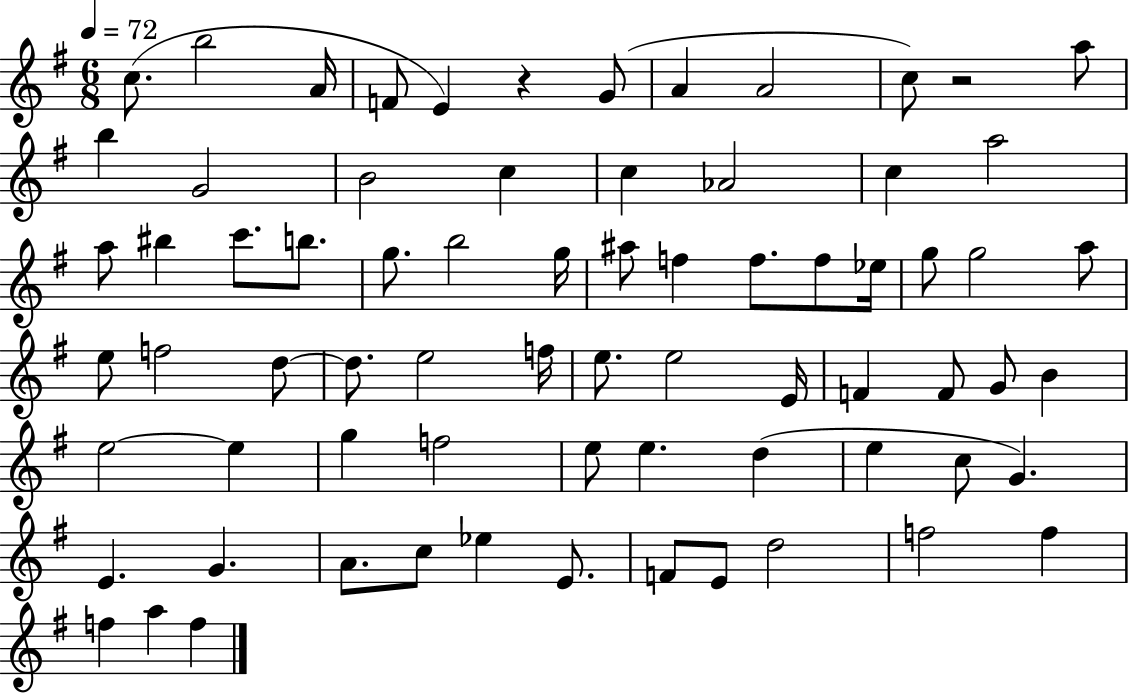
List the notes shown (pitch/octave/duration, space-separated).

C5/e. B5/h A4/s F4/e E4/q R/q G4/e A4/q A4/h C5/e R/h A5/e B5/q G4/h B4/h C5/q C5/q Ab4/h C5/q A5/h A5/e B#5/q C6/e. B5/e. G5/e. B5/h G5/s A#5/e F5/q F5/e. F5/e Eb5/s G5/e G5/h A5/e E5/e F5/h D5/e D5/e. E5/h F5/s E5/e. E5/h E4/s F4/q F4/e G4/e B4/q E5/h E5/q G5/q F5/h E5/e E5/q. D5/q E5/q C5/e G4/q. E4/q. G4/q. A4/e. C5/e Eb5/q E4/e. F4/e E4/e D5/h F5/h F5/q F5/q A5/q F5/q